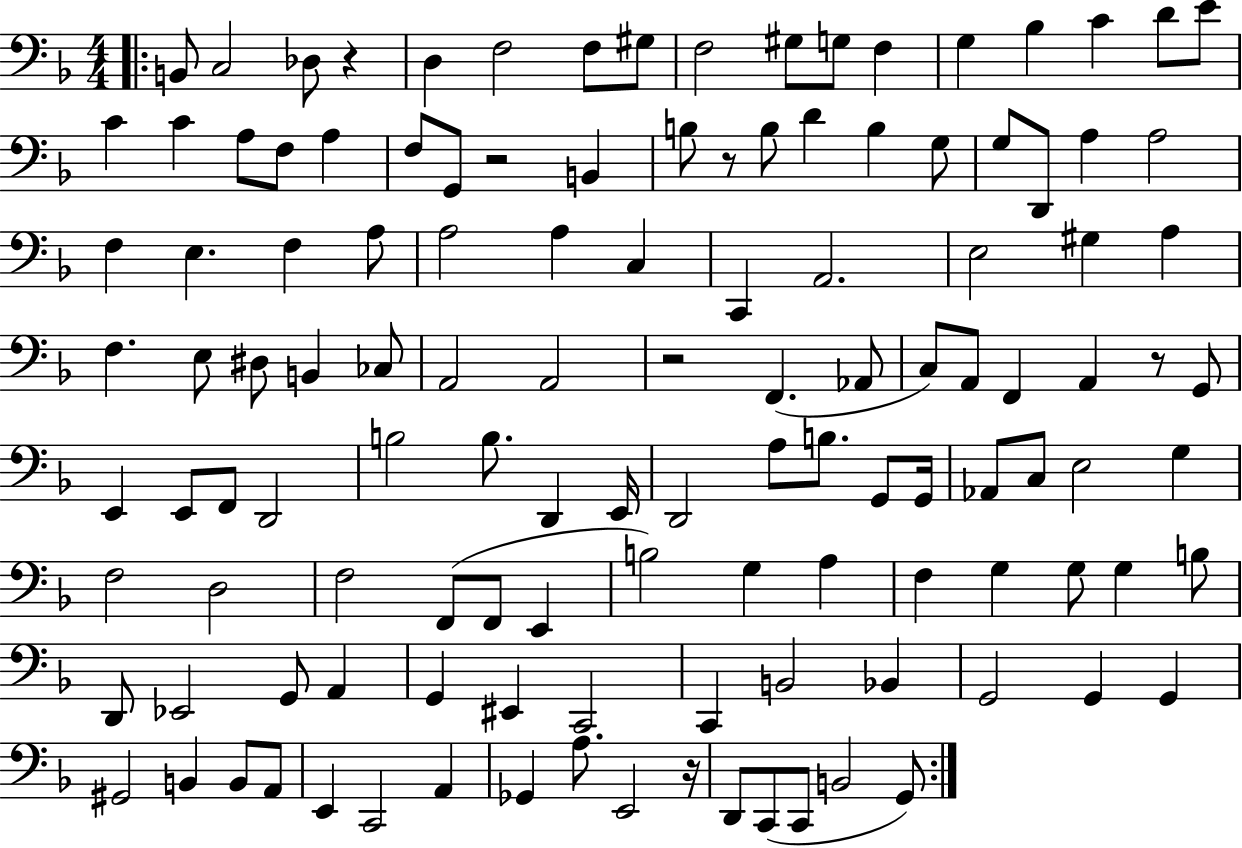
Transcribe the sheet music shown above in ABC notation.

X:1
T:
M:4/4
L:1/8
K:F clef=bass
|: =B,, C,4 _D, z2 | D,2 F,4 F, ^G, | F,4 ^G, =G, F,2 | G,2 B,2 C2 D E |
C2 C2 A, F, A,2 | F, G,, z4 =B,,2 | =B, z =B, D2 =B,2 G, | G, D,, A,2 A,4 |
F,2 E,3 F,2 A, | A,4 A,2 C,2 | C,,2 A,,6 | E,4 ^G,2 A,2 |
F,3 E, ^D, =B,,2 _C, | A,,4 A,,4 | z4 (F,,3 _A,, | C,) A,, F,,2 A,,2 z G,, |
E,,2 E,, F,, D,,4 | =B,4 =B,3/2 D,,2 E,,/2 | D,,4 A, =B,3/2 G,, G,,/2 | _A,, C, E,4 G,2 |
F,4 D,4 | F,4 (F,, F,, E,,2 | =B,4) G,2 A,2 | F,2 G,2 G, G,2 =B, |
D,, _E,,4 G,, A,,2 | G,,2 ^E,,2 C,,4 | C,,2 =B,,4 _B,,2 | G,,4 G,,2 G,,2 |
^G,,4 =B,,2 =B,, A,, | E,,2 C,,4 A,,2 | _G,,2 A,3/2 E,,4 z/2 | D,, (C,, C,, =B,,4 G,,) :|